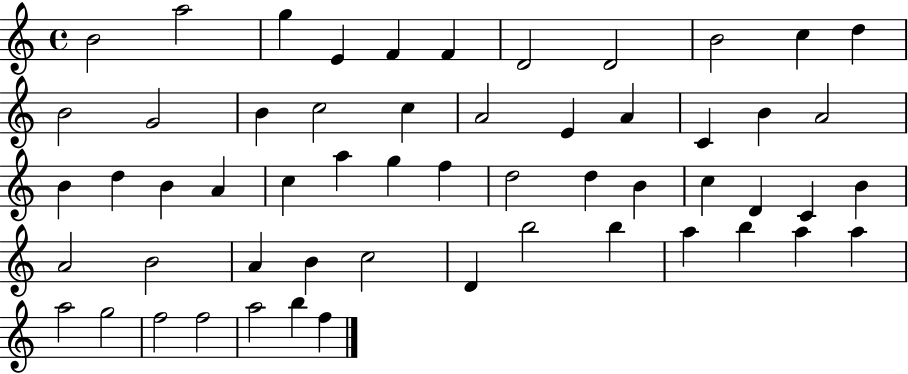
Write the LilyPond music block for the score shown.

{
  \clef treble
  \time 4/4
  \defaultTimeSignature
  \key c \major
  b'2 a''2 | g''4 e'4 f'4 f'4 | d'2 d'2 | b'2 c''4 d''4 | \break b'2 g'2 | b'4 c''2 c''4 | a'2 e'4 a'4 | c'4 b'4 a'2 | \break b'4 d''4 b'4 a'4 | c''4 a''4 g''4 f''4 | d''2 d''4 b'4 | c''4 d'4 c'4 b'4 | \break a'2 b'2 | a'4 b'4 c''2 | d'4 b''2 b''4 | a''4 b''4 a''4 a''4 | \break a''2 g''2 | f''2 f''2 | a''2 b''4 f''4 | \bar "|."
}